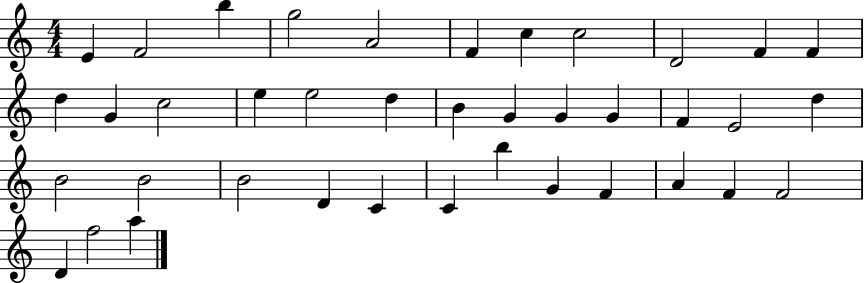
X:1
T:
M:4/4
L:1/8
K:C
E2 F4 b2 | g4 A4 | F2 c2 c4 | D4 F2 F2 |
d2 G2 c4 | e2 e4 d2 | B2 G2 G2 G2 | F2 E4 d2 |
B4 B4 | B4 D2 C2 | C2 b2 G2 F2 | A2 F2 F4 |
D2 f4 a2 |]